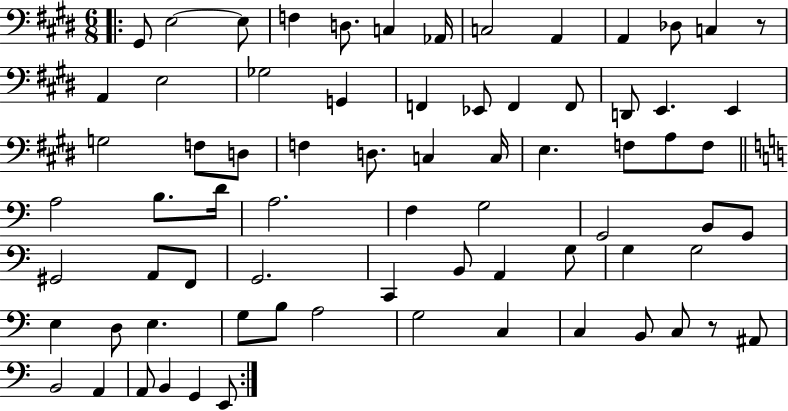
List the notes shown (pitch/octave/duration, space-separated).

G#2/e E3/h E3/e F3/q D3/e. C3/q Ab2/s C3/h A2/q A2/q Db3/e C3/q R/e A2/q E3/h Gb3/h G2/q F2/q Eb2/e F2/q F2/e D2/e E2/q. E2/q G3/h F3/e D3/e F3/q D3/e. C3/q C3/s E3/q. F3/e A3/e F3/e A3/h B3/e. D4/s A3/h. F3/q G3/h G2/h B2/e G2/e G#2/h A2/e F2/e G2/h. C2/q B2/e A2/q G3/e G3/q G3/h E3/q D3/e E3/q. G3/e B3/e A3/h G3/h C3/q C3/q B2/e C3/e R/e A#2/e B2/h A2/q A2/e B2/q G2/q E2/e